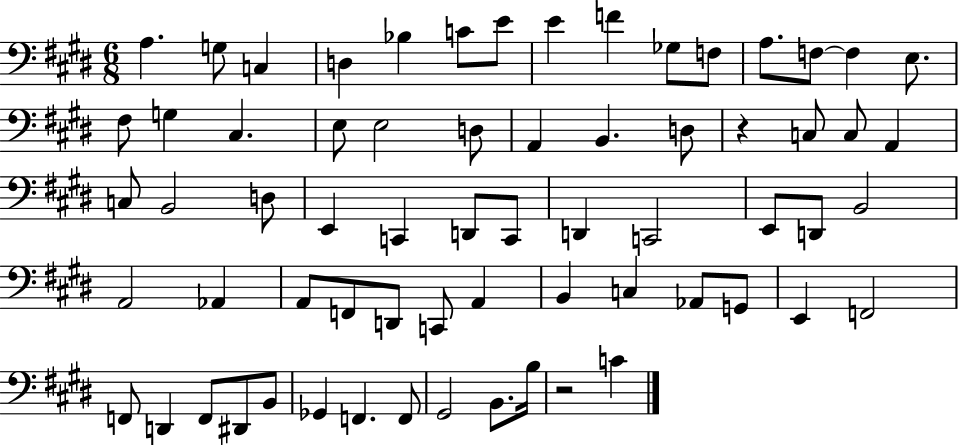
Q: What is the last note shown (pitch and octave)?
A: C4